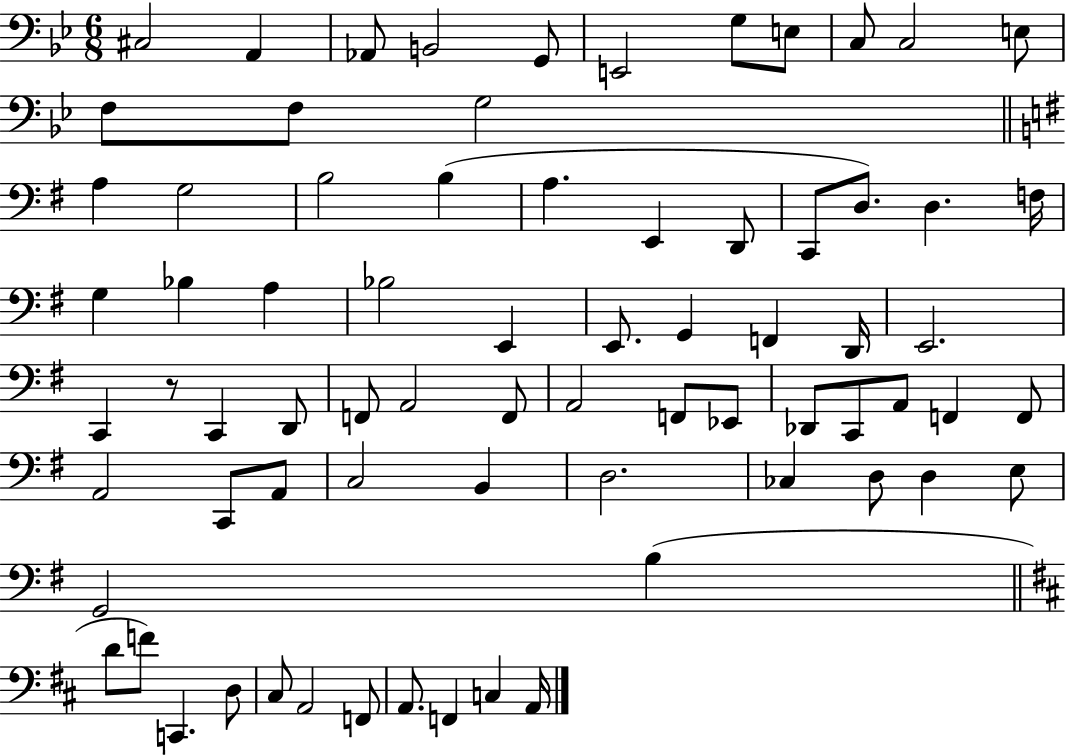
C#3/h A2/q Ab2/e B2/h G2/e E2/h G3/e E3/e C3/e C3/h E3/e F3/e F3/e G3/h A3/q G3/h B3/h B3/q A3/q. E2/q D2/e C2/e D3/e. D3/q. F3/s G3/q Bb3/q A3/q Bb3/h E2/q E2/e. G2/q F2/q D2/s E2/h. C2/q R/e C2/q D2/e F2/e A2/h F2/e A2/h F2/e Eb2/e Db2/e C2/e A2/e F2/q F2/e A2/h C2/e A2/e C3/h B2/q D3/h. Cb3/q D3/e D3/q E3/e G2/h B3/q D4/e F4/e C2/q. D3/e C#3/e A2/h F2/e A2/e. F2/q C3/q A2/s